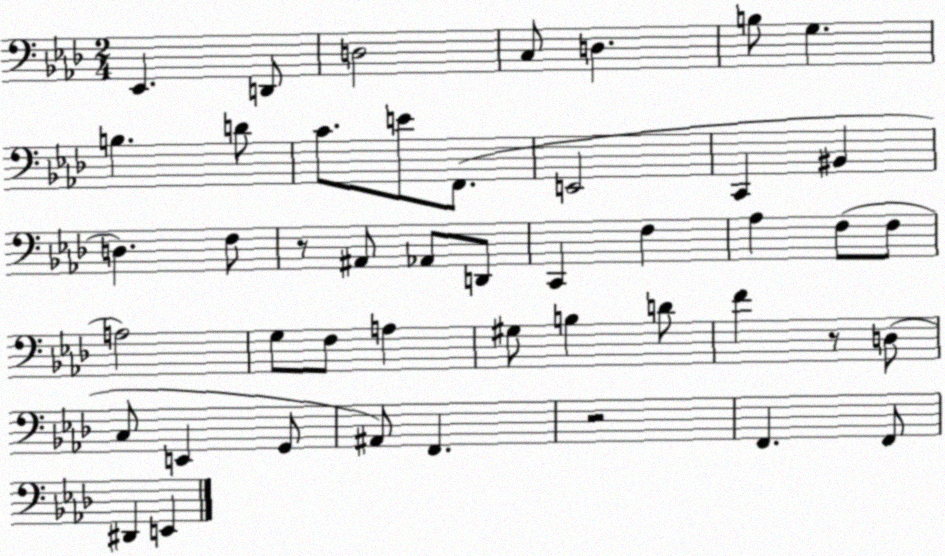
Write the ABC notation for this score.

X:1
T:
M:2/4
L:1/8
K:Ab clef=bass
E,,3 =D,, | =D,4 | C, =D,3 | =B, G,3 |
=B,3 =D | C3/2 =E (F,,3/2 | =E,,4 | C,,2 ^B,,2 |
=D,3) F, | z ^A,, _A,, =D,, | C,,2 F,2 | A,2 (F, F, |
=A,4) | G, F, =A,2 | ^G, =B,2 =D | F2 z (=D, |
C, =E,,2 G,, | ^A,,) F,,3 | z4 | F,,3 F,, |
^D,,2 =E,,2 |]